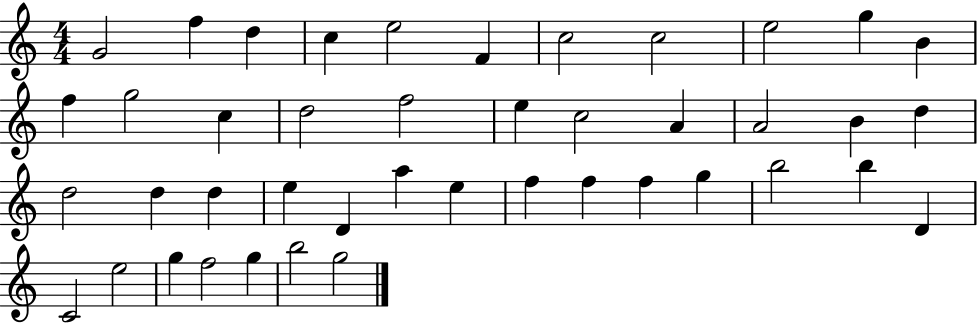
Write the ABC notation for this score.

X:1
T:
M:4/4
L:1/8
K:C
G4 f2 d2 | c2 e4 F2 | c4 c4 | e4 g2 B2 |
f2 g4 c2 | d4 f4 | e2 c4 A2 | A4 B2 d2 |
d4 d2 d2 | e2 D2 a2 e2 | f2 f2 f2 g2 | b4 b2 D2 |
C4 e4 | g2 f4 g2 | b4 g4 |]